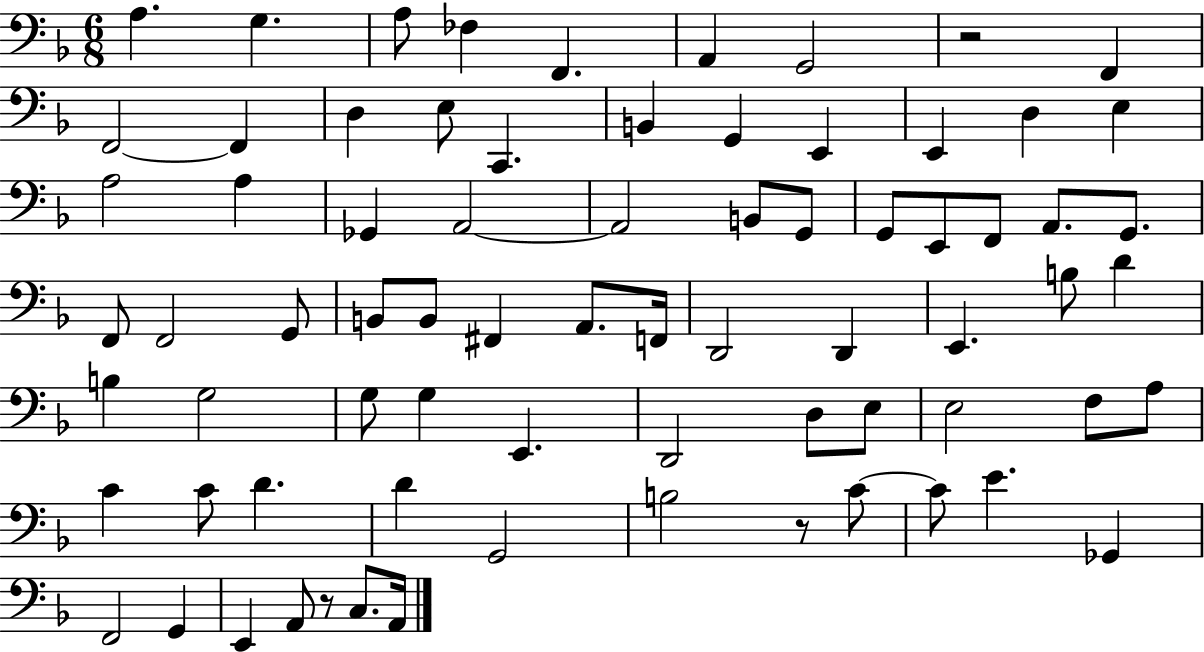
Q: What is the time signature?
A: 6/8